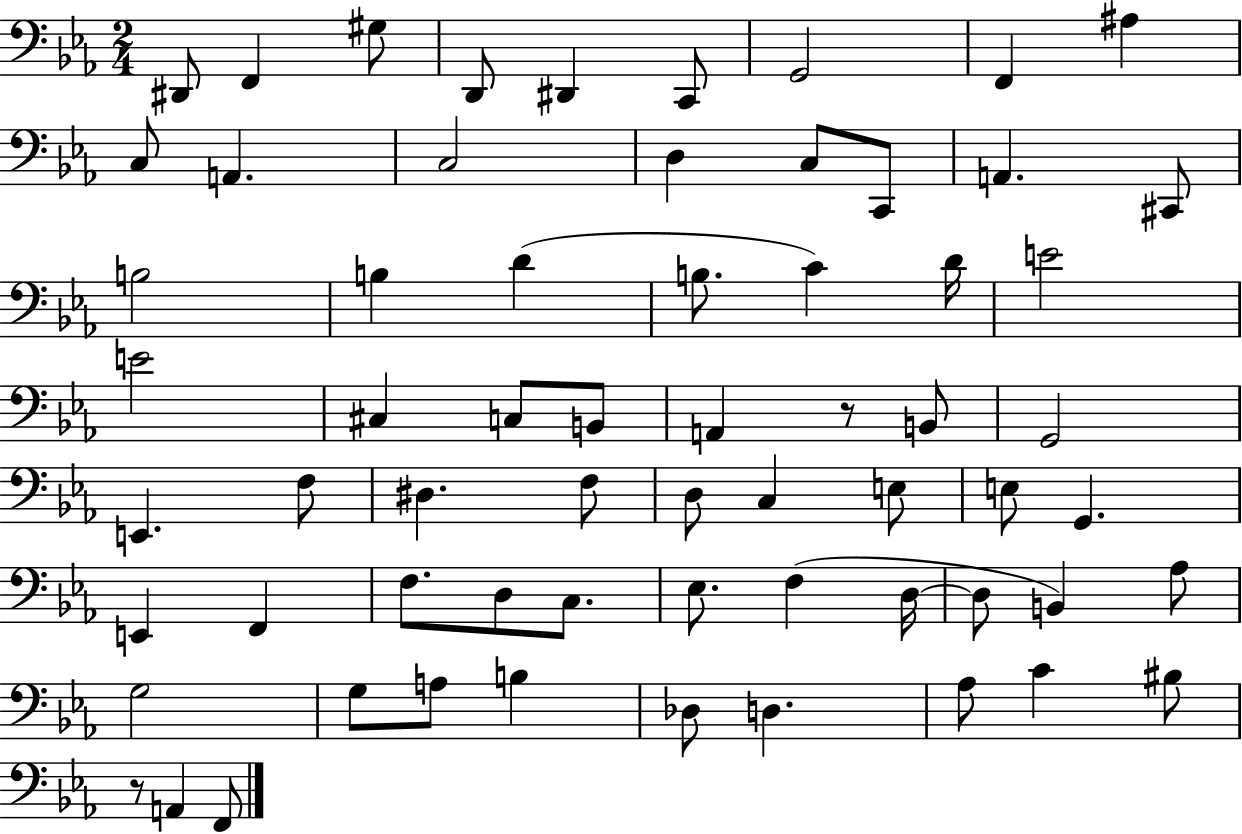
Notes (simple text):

D#2/e F2/q G#3/e D2/e D#2/q C2/e G2/h F2/q A#3/q C3/e A2/q. C3/h D3/q C3/e C2/e A2/q. C#2/e B3/h B3/q D4/q B3/e. C4/q D4/s E4/h E4/h C#3/q C3/e B2/e A2/q R/e B2/e G2/h E2/q. F3/e D#3/q. F3/e D3/e C3/q E3/e E3/e G2/q. E2/q F2/q F3/e. D3/e C3/e. Eb3/e. F3/q D3/s D3/e B2/q Ab3/e G3/h G3/e A3/e B3/q Db3/e D3/q. Ab3/e C4/q B#3/e R/e A2/q F2/e